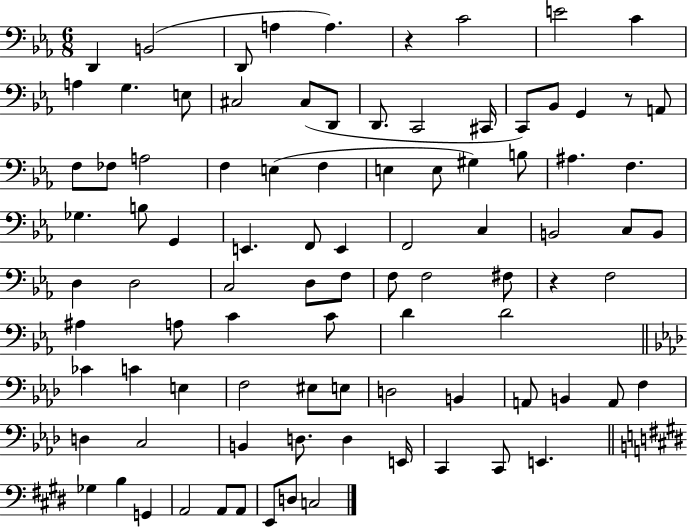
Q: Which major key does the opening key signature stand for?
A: Eb major